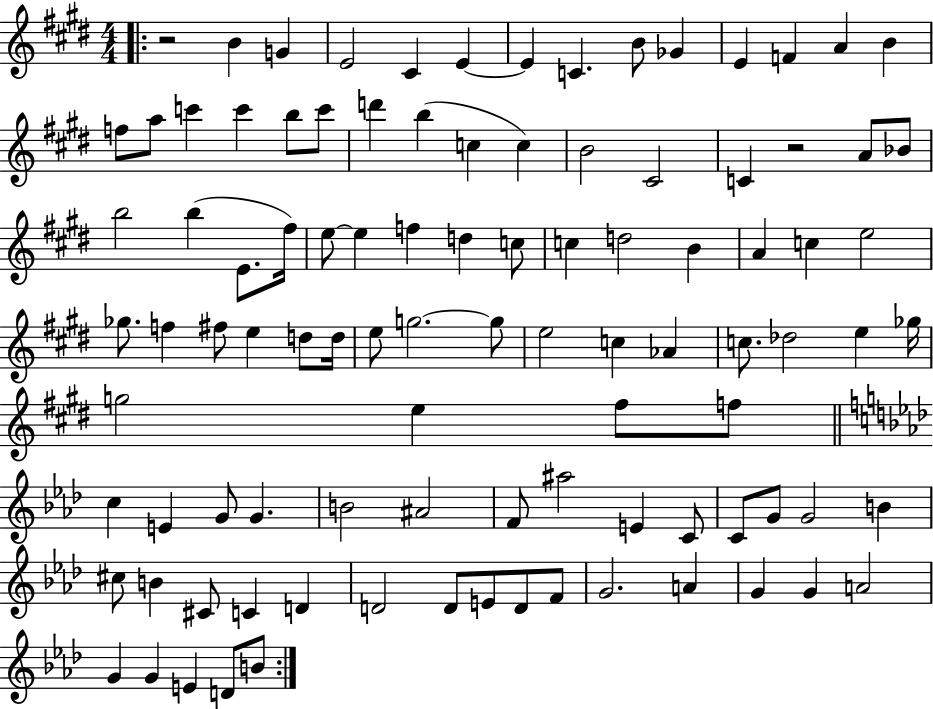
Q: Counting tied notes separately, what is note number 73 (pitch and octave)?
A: C4